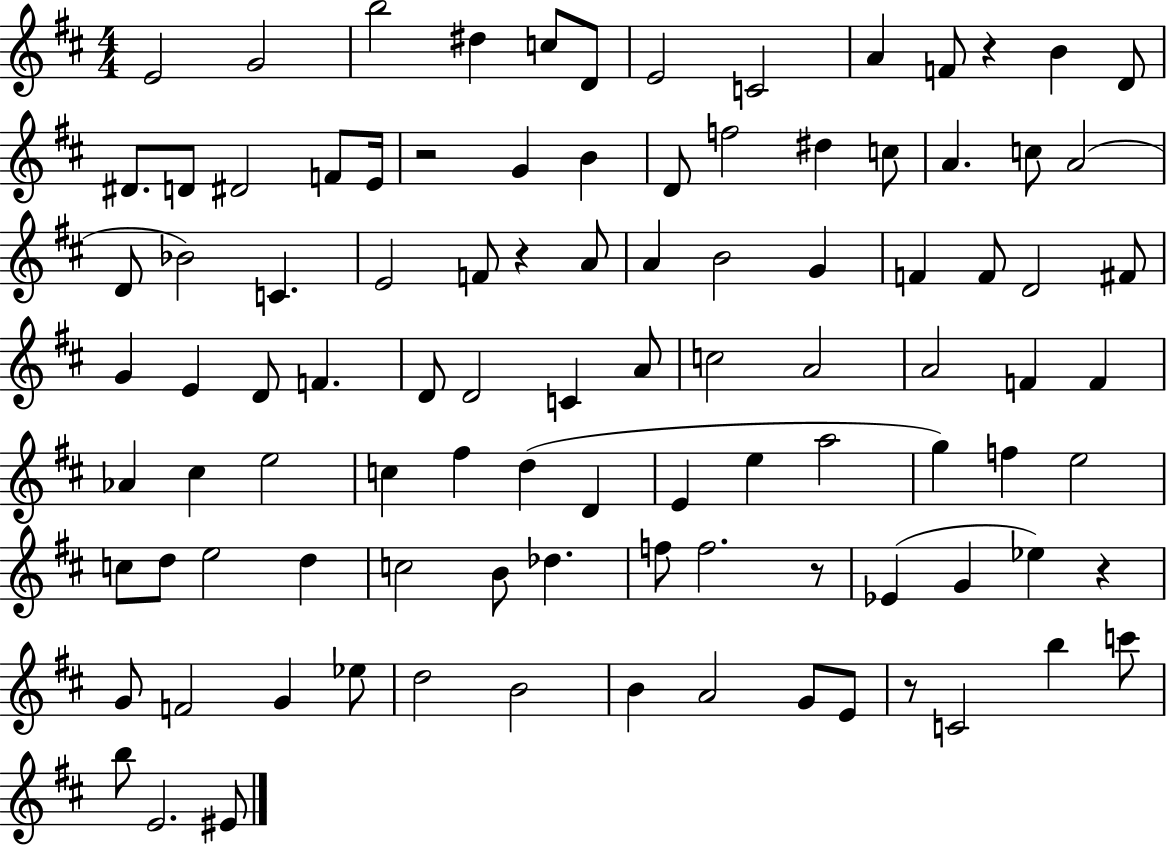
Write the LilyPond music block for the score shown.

{
  \clef treble
  \numericTimeSignature
  \time 4/4
  \key d \major
  e'2 g'2 | b''2 dis''4 c''8 d'8 | e'2 c'2 | a'4 f'8 r4 b'4 d'8 | \break dis'8. d'8 dis'2 f'8 e'16 | r2 g'4 b'4 | d'8 f''2 dis''4 c''8 | a'4. c''8 a'2( | \break d'8 bes'2) c'4. | e'2 f'8 r4 a'8 | a'4 b'2 g'4 | f'4 f'8 d'2 fis'8 | \break g'4 e'4 d'8 f'4. | d'8 d'2 c'4 a'8 | c''2 a'2 | a'2 f'4 f'4 | \break aes'4 cis''4 e''2 | c''4 fis''4 d''4( d'4 | e'4 e''4 a''2 | g''4) f''4 e''2 | \break c''8 d''8 e''2 d''4 | c''2 b'8 des''4. | f''8 f''2. r8 | ees'4( g'4 ees''4) r4 | \break g'8 f'2 g'4 ees''8 | d''2 b'2 | b'4 a'2 g'8 e'8 | r8 c'2 b''4 c'''8 | \break b''8 e'2. eis'8 | \bar "|."
}